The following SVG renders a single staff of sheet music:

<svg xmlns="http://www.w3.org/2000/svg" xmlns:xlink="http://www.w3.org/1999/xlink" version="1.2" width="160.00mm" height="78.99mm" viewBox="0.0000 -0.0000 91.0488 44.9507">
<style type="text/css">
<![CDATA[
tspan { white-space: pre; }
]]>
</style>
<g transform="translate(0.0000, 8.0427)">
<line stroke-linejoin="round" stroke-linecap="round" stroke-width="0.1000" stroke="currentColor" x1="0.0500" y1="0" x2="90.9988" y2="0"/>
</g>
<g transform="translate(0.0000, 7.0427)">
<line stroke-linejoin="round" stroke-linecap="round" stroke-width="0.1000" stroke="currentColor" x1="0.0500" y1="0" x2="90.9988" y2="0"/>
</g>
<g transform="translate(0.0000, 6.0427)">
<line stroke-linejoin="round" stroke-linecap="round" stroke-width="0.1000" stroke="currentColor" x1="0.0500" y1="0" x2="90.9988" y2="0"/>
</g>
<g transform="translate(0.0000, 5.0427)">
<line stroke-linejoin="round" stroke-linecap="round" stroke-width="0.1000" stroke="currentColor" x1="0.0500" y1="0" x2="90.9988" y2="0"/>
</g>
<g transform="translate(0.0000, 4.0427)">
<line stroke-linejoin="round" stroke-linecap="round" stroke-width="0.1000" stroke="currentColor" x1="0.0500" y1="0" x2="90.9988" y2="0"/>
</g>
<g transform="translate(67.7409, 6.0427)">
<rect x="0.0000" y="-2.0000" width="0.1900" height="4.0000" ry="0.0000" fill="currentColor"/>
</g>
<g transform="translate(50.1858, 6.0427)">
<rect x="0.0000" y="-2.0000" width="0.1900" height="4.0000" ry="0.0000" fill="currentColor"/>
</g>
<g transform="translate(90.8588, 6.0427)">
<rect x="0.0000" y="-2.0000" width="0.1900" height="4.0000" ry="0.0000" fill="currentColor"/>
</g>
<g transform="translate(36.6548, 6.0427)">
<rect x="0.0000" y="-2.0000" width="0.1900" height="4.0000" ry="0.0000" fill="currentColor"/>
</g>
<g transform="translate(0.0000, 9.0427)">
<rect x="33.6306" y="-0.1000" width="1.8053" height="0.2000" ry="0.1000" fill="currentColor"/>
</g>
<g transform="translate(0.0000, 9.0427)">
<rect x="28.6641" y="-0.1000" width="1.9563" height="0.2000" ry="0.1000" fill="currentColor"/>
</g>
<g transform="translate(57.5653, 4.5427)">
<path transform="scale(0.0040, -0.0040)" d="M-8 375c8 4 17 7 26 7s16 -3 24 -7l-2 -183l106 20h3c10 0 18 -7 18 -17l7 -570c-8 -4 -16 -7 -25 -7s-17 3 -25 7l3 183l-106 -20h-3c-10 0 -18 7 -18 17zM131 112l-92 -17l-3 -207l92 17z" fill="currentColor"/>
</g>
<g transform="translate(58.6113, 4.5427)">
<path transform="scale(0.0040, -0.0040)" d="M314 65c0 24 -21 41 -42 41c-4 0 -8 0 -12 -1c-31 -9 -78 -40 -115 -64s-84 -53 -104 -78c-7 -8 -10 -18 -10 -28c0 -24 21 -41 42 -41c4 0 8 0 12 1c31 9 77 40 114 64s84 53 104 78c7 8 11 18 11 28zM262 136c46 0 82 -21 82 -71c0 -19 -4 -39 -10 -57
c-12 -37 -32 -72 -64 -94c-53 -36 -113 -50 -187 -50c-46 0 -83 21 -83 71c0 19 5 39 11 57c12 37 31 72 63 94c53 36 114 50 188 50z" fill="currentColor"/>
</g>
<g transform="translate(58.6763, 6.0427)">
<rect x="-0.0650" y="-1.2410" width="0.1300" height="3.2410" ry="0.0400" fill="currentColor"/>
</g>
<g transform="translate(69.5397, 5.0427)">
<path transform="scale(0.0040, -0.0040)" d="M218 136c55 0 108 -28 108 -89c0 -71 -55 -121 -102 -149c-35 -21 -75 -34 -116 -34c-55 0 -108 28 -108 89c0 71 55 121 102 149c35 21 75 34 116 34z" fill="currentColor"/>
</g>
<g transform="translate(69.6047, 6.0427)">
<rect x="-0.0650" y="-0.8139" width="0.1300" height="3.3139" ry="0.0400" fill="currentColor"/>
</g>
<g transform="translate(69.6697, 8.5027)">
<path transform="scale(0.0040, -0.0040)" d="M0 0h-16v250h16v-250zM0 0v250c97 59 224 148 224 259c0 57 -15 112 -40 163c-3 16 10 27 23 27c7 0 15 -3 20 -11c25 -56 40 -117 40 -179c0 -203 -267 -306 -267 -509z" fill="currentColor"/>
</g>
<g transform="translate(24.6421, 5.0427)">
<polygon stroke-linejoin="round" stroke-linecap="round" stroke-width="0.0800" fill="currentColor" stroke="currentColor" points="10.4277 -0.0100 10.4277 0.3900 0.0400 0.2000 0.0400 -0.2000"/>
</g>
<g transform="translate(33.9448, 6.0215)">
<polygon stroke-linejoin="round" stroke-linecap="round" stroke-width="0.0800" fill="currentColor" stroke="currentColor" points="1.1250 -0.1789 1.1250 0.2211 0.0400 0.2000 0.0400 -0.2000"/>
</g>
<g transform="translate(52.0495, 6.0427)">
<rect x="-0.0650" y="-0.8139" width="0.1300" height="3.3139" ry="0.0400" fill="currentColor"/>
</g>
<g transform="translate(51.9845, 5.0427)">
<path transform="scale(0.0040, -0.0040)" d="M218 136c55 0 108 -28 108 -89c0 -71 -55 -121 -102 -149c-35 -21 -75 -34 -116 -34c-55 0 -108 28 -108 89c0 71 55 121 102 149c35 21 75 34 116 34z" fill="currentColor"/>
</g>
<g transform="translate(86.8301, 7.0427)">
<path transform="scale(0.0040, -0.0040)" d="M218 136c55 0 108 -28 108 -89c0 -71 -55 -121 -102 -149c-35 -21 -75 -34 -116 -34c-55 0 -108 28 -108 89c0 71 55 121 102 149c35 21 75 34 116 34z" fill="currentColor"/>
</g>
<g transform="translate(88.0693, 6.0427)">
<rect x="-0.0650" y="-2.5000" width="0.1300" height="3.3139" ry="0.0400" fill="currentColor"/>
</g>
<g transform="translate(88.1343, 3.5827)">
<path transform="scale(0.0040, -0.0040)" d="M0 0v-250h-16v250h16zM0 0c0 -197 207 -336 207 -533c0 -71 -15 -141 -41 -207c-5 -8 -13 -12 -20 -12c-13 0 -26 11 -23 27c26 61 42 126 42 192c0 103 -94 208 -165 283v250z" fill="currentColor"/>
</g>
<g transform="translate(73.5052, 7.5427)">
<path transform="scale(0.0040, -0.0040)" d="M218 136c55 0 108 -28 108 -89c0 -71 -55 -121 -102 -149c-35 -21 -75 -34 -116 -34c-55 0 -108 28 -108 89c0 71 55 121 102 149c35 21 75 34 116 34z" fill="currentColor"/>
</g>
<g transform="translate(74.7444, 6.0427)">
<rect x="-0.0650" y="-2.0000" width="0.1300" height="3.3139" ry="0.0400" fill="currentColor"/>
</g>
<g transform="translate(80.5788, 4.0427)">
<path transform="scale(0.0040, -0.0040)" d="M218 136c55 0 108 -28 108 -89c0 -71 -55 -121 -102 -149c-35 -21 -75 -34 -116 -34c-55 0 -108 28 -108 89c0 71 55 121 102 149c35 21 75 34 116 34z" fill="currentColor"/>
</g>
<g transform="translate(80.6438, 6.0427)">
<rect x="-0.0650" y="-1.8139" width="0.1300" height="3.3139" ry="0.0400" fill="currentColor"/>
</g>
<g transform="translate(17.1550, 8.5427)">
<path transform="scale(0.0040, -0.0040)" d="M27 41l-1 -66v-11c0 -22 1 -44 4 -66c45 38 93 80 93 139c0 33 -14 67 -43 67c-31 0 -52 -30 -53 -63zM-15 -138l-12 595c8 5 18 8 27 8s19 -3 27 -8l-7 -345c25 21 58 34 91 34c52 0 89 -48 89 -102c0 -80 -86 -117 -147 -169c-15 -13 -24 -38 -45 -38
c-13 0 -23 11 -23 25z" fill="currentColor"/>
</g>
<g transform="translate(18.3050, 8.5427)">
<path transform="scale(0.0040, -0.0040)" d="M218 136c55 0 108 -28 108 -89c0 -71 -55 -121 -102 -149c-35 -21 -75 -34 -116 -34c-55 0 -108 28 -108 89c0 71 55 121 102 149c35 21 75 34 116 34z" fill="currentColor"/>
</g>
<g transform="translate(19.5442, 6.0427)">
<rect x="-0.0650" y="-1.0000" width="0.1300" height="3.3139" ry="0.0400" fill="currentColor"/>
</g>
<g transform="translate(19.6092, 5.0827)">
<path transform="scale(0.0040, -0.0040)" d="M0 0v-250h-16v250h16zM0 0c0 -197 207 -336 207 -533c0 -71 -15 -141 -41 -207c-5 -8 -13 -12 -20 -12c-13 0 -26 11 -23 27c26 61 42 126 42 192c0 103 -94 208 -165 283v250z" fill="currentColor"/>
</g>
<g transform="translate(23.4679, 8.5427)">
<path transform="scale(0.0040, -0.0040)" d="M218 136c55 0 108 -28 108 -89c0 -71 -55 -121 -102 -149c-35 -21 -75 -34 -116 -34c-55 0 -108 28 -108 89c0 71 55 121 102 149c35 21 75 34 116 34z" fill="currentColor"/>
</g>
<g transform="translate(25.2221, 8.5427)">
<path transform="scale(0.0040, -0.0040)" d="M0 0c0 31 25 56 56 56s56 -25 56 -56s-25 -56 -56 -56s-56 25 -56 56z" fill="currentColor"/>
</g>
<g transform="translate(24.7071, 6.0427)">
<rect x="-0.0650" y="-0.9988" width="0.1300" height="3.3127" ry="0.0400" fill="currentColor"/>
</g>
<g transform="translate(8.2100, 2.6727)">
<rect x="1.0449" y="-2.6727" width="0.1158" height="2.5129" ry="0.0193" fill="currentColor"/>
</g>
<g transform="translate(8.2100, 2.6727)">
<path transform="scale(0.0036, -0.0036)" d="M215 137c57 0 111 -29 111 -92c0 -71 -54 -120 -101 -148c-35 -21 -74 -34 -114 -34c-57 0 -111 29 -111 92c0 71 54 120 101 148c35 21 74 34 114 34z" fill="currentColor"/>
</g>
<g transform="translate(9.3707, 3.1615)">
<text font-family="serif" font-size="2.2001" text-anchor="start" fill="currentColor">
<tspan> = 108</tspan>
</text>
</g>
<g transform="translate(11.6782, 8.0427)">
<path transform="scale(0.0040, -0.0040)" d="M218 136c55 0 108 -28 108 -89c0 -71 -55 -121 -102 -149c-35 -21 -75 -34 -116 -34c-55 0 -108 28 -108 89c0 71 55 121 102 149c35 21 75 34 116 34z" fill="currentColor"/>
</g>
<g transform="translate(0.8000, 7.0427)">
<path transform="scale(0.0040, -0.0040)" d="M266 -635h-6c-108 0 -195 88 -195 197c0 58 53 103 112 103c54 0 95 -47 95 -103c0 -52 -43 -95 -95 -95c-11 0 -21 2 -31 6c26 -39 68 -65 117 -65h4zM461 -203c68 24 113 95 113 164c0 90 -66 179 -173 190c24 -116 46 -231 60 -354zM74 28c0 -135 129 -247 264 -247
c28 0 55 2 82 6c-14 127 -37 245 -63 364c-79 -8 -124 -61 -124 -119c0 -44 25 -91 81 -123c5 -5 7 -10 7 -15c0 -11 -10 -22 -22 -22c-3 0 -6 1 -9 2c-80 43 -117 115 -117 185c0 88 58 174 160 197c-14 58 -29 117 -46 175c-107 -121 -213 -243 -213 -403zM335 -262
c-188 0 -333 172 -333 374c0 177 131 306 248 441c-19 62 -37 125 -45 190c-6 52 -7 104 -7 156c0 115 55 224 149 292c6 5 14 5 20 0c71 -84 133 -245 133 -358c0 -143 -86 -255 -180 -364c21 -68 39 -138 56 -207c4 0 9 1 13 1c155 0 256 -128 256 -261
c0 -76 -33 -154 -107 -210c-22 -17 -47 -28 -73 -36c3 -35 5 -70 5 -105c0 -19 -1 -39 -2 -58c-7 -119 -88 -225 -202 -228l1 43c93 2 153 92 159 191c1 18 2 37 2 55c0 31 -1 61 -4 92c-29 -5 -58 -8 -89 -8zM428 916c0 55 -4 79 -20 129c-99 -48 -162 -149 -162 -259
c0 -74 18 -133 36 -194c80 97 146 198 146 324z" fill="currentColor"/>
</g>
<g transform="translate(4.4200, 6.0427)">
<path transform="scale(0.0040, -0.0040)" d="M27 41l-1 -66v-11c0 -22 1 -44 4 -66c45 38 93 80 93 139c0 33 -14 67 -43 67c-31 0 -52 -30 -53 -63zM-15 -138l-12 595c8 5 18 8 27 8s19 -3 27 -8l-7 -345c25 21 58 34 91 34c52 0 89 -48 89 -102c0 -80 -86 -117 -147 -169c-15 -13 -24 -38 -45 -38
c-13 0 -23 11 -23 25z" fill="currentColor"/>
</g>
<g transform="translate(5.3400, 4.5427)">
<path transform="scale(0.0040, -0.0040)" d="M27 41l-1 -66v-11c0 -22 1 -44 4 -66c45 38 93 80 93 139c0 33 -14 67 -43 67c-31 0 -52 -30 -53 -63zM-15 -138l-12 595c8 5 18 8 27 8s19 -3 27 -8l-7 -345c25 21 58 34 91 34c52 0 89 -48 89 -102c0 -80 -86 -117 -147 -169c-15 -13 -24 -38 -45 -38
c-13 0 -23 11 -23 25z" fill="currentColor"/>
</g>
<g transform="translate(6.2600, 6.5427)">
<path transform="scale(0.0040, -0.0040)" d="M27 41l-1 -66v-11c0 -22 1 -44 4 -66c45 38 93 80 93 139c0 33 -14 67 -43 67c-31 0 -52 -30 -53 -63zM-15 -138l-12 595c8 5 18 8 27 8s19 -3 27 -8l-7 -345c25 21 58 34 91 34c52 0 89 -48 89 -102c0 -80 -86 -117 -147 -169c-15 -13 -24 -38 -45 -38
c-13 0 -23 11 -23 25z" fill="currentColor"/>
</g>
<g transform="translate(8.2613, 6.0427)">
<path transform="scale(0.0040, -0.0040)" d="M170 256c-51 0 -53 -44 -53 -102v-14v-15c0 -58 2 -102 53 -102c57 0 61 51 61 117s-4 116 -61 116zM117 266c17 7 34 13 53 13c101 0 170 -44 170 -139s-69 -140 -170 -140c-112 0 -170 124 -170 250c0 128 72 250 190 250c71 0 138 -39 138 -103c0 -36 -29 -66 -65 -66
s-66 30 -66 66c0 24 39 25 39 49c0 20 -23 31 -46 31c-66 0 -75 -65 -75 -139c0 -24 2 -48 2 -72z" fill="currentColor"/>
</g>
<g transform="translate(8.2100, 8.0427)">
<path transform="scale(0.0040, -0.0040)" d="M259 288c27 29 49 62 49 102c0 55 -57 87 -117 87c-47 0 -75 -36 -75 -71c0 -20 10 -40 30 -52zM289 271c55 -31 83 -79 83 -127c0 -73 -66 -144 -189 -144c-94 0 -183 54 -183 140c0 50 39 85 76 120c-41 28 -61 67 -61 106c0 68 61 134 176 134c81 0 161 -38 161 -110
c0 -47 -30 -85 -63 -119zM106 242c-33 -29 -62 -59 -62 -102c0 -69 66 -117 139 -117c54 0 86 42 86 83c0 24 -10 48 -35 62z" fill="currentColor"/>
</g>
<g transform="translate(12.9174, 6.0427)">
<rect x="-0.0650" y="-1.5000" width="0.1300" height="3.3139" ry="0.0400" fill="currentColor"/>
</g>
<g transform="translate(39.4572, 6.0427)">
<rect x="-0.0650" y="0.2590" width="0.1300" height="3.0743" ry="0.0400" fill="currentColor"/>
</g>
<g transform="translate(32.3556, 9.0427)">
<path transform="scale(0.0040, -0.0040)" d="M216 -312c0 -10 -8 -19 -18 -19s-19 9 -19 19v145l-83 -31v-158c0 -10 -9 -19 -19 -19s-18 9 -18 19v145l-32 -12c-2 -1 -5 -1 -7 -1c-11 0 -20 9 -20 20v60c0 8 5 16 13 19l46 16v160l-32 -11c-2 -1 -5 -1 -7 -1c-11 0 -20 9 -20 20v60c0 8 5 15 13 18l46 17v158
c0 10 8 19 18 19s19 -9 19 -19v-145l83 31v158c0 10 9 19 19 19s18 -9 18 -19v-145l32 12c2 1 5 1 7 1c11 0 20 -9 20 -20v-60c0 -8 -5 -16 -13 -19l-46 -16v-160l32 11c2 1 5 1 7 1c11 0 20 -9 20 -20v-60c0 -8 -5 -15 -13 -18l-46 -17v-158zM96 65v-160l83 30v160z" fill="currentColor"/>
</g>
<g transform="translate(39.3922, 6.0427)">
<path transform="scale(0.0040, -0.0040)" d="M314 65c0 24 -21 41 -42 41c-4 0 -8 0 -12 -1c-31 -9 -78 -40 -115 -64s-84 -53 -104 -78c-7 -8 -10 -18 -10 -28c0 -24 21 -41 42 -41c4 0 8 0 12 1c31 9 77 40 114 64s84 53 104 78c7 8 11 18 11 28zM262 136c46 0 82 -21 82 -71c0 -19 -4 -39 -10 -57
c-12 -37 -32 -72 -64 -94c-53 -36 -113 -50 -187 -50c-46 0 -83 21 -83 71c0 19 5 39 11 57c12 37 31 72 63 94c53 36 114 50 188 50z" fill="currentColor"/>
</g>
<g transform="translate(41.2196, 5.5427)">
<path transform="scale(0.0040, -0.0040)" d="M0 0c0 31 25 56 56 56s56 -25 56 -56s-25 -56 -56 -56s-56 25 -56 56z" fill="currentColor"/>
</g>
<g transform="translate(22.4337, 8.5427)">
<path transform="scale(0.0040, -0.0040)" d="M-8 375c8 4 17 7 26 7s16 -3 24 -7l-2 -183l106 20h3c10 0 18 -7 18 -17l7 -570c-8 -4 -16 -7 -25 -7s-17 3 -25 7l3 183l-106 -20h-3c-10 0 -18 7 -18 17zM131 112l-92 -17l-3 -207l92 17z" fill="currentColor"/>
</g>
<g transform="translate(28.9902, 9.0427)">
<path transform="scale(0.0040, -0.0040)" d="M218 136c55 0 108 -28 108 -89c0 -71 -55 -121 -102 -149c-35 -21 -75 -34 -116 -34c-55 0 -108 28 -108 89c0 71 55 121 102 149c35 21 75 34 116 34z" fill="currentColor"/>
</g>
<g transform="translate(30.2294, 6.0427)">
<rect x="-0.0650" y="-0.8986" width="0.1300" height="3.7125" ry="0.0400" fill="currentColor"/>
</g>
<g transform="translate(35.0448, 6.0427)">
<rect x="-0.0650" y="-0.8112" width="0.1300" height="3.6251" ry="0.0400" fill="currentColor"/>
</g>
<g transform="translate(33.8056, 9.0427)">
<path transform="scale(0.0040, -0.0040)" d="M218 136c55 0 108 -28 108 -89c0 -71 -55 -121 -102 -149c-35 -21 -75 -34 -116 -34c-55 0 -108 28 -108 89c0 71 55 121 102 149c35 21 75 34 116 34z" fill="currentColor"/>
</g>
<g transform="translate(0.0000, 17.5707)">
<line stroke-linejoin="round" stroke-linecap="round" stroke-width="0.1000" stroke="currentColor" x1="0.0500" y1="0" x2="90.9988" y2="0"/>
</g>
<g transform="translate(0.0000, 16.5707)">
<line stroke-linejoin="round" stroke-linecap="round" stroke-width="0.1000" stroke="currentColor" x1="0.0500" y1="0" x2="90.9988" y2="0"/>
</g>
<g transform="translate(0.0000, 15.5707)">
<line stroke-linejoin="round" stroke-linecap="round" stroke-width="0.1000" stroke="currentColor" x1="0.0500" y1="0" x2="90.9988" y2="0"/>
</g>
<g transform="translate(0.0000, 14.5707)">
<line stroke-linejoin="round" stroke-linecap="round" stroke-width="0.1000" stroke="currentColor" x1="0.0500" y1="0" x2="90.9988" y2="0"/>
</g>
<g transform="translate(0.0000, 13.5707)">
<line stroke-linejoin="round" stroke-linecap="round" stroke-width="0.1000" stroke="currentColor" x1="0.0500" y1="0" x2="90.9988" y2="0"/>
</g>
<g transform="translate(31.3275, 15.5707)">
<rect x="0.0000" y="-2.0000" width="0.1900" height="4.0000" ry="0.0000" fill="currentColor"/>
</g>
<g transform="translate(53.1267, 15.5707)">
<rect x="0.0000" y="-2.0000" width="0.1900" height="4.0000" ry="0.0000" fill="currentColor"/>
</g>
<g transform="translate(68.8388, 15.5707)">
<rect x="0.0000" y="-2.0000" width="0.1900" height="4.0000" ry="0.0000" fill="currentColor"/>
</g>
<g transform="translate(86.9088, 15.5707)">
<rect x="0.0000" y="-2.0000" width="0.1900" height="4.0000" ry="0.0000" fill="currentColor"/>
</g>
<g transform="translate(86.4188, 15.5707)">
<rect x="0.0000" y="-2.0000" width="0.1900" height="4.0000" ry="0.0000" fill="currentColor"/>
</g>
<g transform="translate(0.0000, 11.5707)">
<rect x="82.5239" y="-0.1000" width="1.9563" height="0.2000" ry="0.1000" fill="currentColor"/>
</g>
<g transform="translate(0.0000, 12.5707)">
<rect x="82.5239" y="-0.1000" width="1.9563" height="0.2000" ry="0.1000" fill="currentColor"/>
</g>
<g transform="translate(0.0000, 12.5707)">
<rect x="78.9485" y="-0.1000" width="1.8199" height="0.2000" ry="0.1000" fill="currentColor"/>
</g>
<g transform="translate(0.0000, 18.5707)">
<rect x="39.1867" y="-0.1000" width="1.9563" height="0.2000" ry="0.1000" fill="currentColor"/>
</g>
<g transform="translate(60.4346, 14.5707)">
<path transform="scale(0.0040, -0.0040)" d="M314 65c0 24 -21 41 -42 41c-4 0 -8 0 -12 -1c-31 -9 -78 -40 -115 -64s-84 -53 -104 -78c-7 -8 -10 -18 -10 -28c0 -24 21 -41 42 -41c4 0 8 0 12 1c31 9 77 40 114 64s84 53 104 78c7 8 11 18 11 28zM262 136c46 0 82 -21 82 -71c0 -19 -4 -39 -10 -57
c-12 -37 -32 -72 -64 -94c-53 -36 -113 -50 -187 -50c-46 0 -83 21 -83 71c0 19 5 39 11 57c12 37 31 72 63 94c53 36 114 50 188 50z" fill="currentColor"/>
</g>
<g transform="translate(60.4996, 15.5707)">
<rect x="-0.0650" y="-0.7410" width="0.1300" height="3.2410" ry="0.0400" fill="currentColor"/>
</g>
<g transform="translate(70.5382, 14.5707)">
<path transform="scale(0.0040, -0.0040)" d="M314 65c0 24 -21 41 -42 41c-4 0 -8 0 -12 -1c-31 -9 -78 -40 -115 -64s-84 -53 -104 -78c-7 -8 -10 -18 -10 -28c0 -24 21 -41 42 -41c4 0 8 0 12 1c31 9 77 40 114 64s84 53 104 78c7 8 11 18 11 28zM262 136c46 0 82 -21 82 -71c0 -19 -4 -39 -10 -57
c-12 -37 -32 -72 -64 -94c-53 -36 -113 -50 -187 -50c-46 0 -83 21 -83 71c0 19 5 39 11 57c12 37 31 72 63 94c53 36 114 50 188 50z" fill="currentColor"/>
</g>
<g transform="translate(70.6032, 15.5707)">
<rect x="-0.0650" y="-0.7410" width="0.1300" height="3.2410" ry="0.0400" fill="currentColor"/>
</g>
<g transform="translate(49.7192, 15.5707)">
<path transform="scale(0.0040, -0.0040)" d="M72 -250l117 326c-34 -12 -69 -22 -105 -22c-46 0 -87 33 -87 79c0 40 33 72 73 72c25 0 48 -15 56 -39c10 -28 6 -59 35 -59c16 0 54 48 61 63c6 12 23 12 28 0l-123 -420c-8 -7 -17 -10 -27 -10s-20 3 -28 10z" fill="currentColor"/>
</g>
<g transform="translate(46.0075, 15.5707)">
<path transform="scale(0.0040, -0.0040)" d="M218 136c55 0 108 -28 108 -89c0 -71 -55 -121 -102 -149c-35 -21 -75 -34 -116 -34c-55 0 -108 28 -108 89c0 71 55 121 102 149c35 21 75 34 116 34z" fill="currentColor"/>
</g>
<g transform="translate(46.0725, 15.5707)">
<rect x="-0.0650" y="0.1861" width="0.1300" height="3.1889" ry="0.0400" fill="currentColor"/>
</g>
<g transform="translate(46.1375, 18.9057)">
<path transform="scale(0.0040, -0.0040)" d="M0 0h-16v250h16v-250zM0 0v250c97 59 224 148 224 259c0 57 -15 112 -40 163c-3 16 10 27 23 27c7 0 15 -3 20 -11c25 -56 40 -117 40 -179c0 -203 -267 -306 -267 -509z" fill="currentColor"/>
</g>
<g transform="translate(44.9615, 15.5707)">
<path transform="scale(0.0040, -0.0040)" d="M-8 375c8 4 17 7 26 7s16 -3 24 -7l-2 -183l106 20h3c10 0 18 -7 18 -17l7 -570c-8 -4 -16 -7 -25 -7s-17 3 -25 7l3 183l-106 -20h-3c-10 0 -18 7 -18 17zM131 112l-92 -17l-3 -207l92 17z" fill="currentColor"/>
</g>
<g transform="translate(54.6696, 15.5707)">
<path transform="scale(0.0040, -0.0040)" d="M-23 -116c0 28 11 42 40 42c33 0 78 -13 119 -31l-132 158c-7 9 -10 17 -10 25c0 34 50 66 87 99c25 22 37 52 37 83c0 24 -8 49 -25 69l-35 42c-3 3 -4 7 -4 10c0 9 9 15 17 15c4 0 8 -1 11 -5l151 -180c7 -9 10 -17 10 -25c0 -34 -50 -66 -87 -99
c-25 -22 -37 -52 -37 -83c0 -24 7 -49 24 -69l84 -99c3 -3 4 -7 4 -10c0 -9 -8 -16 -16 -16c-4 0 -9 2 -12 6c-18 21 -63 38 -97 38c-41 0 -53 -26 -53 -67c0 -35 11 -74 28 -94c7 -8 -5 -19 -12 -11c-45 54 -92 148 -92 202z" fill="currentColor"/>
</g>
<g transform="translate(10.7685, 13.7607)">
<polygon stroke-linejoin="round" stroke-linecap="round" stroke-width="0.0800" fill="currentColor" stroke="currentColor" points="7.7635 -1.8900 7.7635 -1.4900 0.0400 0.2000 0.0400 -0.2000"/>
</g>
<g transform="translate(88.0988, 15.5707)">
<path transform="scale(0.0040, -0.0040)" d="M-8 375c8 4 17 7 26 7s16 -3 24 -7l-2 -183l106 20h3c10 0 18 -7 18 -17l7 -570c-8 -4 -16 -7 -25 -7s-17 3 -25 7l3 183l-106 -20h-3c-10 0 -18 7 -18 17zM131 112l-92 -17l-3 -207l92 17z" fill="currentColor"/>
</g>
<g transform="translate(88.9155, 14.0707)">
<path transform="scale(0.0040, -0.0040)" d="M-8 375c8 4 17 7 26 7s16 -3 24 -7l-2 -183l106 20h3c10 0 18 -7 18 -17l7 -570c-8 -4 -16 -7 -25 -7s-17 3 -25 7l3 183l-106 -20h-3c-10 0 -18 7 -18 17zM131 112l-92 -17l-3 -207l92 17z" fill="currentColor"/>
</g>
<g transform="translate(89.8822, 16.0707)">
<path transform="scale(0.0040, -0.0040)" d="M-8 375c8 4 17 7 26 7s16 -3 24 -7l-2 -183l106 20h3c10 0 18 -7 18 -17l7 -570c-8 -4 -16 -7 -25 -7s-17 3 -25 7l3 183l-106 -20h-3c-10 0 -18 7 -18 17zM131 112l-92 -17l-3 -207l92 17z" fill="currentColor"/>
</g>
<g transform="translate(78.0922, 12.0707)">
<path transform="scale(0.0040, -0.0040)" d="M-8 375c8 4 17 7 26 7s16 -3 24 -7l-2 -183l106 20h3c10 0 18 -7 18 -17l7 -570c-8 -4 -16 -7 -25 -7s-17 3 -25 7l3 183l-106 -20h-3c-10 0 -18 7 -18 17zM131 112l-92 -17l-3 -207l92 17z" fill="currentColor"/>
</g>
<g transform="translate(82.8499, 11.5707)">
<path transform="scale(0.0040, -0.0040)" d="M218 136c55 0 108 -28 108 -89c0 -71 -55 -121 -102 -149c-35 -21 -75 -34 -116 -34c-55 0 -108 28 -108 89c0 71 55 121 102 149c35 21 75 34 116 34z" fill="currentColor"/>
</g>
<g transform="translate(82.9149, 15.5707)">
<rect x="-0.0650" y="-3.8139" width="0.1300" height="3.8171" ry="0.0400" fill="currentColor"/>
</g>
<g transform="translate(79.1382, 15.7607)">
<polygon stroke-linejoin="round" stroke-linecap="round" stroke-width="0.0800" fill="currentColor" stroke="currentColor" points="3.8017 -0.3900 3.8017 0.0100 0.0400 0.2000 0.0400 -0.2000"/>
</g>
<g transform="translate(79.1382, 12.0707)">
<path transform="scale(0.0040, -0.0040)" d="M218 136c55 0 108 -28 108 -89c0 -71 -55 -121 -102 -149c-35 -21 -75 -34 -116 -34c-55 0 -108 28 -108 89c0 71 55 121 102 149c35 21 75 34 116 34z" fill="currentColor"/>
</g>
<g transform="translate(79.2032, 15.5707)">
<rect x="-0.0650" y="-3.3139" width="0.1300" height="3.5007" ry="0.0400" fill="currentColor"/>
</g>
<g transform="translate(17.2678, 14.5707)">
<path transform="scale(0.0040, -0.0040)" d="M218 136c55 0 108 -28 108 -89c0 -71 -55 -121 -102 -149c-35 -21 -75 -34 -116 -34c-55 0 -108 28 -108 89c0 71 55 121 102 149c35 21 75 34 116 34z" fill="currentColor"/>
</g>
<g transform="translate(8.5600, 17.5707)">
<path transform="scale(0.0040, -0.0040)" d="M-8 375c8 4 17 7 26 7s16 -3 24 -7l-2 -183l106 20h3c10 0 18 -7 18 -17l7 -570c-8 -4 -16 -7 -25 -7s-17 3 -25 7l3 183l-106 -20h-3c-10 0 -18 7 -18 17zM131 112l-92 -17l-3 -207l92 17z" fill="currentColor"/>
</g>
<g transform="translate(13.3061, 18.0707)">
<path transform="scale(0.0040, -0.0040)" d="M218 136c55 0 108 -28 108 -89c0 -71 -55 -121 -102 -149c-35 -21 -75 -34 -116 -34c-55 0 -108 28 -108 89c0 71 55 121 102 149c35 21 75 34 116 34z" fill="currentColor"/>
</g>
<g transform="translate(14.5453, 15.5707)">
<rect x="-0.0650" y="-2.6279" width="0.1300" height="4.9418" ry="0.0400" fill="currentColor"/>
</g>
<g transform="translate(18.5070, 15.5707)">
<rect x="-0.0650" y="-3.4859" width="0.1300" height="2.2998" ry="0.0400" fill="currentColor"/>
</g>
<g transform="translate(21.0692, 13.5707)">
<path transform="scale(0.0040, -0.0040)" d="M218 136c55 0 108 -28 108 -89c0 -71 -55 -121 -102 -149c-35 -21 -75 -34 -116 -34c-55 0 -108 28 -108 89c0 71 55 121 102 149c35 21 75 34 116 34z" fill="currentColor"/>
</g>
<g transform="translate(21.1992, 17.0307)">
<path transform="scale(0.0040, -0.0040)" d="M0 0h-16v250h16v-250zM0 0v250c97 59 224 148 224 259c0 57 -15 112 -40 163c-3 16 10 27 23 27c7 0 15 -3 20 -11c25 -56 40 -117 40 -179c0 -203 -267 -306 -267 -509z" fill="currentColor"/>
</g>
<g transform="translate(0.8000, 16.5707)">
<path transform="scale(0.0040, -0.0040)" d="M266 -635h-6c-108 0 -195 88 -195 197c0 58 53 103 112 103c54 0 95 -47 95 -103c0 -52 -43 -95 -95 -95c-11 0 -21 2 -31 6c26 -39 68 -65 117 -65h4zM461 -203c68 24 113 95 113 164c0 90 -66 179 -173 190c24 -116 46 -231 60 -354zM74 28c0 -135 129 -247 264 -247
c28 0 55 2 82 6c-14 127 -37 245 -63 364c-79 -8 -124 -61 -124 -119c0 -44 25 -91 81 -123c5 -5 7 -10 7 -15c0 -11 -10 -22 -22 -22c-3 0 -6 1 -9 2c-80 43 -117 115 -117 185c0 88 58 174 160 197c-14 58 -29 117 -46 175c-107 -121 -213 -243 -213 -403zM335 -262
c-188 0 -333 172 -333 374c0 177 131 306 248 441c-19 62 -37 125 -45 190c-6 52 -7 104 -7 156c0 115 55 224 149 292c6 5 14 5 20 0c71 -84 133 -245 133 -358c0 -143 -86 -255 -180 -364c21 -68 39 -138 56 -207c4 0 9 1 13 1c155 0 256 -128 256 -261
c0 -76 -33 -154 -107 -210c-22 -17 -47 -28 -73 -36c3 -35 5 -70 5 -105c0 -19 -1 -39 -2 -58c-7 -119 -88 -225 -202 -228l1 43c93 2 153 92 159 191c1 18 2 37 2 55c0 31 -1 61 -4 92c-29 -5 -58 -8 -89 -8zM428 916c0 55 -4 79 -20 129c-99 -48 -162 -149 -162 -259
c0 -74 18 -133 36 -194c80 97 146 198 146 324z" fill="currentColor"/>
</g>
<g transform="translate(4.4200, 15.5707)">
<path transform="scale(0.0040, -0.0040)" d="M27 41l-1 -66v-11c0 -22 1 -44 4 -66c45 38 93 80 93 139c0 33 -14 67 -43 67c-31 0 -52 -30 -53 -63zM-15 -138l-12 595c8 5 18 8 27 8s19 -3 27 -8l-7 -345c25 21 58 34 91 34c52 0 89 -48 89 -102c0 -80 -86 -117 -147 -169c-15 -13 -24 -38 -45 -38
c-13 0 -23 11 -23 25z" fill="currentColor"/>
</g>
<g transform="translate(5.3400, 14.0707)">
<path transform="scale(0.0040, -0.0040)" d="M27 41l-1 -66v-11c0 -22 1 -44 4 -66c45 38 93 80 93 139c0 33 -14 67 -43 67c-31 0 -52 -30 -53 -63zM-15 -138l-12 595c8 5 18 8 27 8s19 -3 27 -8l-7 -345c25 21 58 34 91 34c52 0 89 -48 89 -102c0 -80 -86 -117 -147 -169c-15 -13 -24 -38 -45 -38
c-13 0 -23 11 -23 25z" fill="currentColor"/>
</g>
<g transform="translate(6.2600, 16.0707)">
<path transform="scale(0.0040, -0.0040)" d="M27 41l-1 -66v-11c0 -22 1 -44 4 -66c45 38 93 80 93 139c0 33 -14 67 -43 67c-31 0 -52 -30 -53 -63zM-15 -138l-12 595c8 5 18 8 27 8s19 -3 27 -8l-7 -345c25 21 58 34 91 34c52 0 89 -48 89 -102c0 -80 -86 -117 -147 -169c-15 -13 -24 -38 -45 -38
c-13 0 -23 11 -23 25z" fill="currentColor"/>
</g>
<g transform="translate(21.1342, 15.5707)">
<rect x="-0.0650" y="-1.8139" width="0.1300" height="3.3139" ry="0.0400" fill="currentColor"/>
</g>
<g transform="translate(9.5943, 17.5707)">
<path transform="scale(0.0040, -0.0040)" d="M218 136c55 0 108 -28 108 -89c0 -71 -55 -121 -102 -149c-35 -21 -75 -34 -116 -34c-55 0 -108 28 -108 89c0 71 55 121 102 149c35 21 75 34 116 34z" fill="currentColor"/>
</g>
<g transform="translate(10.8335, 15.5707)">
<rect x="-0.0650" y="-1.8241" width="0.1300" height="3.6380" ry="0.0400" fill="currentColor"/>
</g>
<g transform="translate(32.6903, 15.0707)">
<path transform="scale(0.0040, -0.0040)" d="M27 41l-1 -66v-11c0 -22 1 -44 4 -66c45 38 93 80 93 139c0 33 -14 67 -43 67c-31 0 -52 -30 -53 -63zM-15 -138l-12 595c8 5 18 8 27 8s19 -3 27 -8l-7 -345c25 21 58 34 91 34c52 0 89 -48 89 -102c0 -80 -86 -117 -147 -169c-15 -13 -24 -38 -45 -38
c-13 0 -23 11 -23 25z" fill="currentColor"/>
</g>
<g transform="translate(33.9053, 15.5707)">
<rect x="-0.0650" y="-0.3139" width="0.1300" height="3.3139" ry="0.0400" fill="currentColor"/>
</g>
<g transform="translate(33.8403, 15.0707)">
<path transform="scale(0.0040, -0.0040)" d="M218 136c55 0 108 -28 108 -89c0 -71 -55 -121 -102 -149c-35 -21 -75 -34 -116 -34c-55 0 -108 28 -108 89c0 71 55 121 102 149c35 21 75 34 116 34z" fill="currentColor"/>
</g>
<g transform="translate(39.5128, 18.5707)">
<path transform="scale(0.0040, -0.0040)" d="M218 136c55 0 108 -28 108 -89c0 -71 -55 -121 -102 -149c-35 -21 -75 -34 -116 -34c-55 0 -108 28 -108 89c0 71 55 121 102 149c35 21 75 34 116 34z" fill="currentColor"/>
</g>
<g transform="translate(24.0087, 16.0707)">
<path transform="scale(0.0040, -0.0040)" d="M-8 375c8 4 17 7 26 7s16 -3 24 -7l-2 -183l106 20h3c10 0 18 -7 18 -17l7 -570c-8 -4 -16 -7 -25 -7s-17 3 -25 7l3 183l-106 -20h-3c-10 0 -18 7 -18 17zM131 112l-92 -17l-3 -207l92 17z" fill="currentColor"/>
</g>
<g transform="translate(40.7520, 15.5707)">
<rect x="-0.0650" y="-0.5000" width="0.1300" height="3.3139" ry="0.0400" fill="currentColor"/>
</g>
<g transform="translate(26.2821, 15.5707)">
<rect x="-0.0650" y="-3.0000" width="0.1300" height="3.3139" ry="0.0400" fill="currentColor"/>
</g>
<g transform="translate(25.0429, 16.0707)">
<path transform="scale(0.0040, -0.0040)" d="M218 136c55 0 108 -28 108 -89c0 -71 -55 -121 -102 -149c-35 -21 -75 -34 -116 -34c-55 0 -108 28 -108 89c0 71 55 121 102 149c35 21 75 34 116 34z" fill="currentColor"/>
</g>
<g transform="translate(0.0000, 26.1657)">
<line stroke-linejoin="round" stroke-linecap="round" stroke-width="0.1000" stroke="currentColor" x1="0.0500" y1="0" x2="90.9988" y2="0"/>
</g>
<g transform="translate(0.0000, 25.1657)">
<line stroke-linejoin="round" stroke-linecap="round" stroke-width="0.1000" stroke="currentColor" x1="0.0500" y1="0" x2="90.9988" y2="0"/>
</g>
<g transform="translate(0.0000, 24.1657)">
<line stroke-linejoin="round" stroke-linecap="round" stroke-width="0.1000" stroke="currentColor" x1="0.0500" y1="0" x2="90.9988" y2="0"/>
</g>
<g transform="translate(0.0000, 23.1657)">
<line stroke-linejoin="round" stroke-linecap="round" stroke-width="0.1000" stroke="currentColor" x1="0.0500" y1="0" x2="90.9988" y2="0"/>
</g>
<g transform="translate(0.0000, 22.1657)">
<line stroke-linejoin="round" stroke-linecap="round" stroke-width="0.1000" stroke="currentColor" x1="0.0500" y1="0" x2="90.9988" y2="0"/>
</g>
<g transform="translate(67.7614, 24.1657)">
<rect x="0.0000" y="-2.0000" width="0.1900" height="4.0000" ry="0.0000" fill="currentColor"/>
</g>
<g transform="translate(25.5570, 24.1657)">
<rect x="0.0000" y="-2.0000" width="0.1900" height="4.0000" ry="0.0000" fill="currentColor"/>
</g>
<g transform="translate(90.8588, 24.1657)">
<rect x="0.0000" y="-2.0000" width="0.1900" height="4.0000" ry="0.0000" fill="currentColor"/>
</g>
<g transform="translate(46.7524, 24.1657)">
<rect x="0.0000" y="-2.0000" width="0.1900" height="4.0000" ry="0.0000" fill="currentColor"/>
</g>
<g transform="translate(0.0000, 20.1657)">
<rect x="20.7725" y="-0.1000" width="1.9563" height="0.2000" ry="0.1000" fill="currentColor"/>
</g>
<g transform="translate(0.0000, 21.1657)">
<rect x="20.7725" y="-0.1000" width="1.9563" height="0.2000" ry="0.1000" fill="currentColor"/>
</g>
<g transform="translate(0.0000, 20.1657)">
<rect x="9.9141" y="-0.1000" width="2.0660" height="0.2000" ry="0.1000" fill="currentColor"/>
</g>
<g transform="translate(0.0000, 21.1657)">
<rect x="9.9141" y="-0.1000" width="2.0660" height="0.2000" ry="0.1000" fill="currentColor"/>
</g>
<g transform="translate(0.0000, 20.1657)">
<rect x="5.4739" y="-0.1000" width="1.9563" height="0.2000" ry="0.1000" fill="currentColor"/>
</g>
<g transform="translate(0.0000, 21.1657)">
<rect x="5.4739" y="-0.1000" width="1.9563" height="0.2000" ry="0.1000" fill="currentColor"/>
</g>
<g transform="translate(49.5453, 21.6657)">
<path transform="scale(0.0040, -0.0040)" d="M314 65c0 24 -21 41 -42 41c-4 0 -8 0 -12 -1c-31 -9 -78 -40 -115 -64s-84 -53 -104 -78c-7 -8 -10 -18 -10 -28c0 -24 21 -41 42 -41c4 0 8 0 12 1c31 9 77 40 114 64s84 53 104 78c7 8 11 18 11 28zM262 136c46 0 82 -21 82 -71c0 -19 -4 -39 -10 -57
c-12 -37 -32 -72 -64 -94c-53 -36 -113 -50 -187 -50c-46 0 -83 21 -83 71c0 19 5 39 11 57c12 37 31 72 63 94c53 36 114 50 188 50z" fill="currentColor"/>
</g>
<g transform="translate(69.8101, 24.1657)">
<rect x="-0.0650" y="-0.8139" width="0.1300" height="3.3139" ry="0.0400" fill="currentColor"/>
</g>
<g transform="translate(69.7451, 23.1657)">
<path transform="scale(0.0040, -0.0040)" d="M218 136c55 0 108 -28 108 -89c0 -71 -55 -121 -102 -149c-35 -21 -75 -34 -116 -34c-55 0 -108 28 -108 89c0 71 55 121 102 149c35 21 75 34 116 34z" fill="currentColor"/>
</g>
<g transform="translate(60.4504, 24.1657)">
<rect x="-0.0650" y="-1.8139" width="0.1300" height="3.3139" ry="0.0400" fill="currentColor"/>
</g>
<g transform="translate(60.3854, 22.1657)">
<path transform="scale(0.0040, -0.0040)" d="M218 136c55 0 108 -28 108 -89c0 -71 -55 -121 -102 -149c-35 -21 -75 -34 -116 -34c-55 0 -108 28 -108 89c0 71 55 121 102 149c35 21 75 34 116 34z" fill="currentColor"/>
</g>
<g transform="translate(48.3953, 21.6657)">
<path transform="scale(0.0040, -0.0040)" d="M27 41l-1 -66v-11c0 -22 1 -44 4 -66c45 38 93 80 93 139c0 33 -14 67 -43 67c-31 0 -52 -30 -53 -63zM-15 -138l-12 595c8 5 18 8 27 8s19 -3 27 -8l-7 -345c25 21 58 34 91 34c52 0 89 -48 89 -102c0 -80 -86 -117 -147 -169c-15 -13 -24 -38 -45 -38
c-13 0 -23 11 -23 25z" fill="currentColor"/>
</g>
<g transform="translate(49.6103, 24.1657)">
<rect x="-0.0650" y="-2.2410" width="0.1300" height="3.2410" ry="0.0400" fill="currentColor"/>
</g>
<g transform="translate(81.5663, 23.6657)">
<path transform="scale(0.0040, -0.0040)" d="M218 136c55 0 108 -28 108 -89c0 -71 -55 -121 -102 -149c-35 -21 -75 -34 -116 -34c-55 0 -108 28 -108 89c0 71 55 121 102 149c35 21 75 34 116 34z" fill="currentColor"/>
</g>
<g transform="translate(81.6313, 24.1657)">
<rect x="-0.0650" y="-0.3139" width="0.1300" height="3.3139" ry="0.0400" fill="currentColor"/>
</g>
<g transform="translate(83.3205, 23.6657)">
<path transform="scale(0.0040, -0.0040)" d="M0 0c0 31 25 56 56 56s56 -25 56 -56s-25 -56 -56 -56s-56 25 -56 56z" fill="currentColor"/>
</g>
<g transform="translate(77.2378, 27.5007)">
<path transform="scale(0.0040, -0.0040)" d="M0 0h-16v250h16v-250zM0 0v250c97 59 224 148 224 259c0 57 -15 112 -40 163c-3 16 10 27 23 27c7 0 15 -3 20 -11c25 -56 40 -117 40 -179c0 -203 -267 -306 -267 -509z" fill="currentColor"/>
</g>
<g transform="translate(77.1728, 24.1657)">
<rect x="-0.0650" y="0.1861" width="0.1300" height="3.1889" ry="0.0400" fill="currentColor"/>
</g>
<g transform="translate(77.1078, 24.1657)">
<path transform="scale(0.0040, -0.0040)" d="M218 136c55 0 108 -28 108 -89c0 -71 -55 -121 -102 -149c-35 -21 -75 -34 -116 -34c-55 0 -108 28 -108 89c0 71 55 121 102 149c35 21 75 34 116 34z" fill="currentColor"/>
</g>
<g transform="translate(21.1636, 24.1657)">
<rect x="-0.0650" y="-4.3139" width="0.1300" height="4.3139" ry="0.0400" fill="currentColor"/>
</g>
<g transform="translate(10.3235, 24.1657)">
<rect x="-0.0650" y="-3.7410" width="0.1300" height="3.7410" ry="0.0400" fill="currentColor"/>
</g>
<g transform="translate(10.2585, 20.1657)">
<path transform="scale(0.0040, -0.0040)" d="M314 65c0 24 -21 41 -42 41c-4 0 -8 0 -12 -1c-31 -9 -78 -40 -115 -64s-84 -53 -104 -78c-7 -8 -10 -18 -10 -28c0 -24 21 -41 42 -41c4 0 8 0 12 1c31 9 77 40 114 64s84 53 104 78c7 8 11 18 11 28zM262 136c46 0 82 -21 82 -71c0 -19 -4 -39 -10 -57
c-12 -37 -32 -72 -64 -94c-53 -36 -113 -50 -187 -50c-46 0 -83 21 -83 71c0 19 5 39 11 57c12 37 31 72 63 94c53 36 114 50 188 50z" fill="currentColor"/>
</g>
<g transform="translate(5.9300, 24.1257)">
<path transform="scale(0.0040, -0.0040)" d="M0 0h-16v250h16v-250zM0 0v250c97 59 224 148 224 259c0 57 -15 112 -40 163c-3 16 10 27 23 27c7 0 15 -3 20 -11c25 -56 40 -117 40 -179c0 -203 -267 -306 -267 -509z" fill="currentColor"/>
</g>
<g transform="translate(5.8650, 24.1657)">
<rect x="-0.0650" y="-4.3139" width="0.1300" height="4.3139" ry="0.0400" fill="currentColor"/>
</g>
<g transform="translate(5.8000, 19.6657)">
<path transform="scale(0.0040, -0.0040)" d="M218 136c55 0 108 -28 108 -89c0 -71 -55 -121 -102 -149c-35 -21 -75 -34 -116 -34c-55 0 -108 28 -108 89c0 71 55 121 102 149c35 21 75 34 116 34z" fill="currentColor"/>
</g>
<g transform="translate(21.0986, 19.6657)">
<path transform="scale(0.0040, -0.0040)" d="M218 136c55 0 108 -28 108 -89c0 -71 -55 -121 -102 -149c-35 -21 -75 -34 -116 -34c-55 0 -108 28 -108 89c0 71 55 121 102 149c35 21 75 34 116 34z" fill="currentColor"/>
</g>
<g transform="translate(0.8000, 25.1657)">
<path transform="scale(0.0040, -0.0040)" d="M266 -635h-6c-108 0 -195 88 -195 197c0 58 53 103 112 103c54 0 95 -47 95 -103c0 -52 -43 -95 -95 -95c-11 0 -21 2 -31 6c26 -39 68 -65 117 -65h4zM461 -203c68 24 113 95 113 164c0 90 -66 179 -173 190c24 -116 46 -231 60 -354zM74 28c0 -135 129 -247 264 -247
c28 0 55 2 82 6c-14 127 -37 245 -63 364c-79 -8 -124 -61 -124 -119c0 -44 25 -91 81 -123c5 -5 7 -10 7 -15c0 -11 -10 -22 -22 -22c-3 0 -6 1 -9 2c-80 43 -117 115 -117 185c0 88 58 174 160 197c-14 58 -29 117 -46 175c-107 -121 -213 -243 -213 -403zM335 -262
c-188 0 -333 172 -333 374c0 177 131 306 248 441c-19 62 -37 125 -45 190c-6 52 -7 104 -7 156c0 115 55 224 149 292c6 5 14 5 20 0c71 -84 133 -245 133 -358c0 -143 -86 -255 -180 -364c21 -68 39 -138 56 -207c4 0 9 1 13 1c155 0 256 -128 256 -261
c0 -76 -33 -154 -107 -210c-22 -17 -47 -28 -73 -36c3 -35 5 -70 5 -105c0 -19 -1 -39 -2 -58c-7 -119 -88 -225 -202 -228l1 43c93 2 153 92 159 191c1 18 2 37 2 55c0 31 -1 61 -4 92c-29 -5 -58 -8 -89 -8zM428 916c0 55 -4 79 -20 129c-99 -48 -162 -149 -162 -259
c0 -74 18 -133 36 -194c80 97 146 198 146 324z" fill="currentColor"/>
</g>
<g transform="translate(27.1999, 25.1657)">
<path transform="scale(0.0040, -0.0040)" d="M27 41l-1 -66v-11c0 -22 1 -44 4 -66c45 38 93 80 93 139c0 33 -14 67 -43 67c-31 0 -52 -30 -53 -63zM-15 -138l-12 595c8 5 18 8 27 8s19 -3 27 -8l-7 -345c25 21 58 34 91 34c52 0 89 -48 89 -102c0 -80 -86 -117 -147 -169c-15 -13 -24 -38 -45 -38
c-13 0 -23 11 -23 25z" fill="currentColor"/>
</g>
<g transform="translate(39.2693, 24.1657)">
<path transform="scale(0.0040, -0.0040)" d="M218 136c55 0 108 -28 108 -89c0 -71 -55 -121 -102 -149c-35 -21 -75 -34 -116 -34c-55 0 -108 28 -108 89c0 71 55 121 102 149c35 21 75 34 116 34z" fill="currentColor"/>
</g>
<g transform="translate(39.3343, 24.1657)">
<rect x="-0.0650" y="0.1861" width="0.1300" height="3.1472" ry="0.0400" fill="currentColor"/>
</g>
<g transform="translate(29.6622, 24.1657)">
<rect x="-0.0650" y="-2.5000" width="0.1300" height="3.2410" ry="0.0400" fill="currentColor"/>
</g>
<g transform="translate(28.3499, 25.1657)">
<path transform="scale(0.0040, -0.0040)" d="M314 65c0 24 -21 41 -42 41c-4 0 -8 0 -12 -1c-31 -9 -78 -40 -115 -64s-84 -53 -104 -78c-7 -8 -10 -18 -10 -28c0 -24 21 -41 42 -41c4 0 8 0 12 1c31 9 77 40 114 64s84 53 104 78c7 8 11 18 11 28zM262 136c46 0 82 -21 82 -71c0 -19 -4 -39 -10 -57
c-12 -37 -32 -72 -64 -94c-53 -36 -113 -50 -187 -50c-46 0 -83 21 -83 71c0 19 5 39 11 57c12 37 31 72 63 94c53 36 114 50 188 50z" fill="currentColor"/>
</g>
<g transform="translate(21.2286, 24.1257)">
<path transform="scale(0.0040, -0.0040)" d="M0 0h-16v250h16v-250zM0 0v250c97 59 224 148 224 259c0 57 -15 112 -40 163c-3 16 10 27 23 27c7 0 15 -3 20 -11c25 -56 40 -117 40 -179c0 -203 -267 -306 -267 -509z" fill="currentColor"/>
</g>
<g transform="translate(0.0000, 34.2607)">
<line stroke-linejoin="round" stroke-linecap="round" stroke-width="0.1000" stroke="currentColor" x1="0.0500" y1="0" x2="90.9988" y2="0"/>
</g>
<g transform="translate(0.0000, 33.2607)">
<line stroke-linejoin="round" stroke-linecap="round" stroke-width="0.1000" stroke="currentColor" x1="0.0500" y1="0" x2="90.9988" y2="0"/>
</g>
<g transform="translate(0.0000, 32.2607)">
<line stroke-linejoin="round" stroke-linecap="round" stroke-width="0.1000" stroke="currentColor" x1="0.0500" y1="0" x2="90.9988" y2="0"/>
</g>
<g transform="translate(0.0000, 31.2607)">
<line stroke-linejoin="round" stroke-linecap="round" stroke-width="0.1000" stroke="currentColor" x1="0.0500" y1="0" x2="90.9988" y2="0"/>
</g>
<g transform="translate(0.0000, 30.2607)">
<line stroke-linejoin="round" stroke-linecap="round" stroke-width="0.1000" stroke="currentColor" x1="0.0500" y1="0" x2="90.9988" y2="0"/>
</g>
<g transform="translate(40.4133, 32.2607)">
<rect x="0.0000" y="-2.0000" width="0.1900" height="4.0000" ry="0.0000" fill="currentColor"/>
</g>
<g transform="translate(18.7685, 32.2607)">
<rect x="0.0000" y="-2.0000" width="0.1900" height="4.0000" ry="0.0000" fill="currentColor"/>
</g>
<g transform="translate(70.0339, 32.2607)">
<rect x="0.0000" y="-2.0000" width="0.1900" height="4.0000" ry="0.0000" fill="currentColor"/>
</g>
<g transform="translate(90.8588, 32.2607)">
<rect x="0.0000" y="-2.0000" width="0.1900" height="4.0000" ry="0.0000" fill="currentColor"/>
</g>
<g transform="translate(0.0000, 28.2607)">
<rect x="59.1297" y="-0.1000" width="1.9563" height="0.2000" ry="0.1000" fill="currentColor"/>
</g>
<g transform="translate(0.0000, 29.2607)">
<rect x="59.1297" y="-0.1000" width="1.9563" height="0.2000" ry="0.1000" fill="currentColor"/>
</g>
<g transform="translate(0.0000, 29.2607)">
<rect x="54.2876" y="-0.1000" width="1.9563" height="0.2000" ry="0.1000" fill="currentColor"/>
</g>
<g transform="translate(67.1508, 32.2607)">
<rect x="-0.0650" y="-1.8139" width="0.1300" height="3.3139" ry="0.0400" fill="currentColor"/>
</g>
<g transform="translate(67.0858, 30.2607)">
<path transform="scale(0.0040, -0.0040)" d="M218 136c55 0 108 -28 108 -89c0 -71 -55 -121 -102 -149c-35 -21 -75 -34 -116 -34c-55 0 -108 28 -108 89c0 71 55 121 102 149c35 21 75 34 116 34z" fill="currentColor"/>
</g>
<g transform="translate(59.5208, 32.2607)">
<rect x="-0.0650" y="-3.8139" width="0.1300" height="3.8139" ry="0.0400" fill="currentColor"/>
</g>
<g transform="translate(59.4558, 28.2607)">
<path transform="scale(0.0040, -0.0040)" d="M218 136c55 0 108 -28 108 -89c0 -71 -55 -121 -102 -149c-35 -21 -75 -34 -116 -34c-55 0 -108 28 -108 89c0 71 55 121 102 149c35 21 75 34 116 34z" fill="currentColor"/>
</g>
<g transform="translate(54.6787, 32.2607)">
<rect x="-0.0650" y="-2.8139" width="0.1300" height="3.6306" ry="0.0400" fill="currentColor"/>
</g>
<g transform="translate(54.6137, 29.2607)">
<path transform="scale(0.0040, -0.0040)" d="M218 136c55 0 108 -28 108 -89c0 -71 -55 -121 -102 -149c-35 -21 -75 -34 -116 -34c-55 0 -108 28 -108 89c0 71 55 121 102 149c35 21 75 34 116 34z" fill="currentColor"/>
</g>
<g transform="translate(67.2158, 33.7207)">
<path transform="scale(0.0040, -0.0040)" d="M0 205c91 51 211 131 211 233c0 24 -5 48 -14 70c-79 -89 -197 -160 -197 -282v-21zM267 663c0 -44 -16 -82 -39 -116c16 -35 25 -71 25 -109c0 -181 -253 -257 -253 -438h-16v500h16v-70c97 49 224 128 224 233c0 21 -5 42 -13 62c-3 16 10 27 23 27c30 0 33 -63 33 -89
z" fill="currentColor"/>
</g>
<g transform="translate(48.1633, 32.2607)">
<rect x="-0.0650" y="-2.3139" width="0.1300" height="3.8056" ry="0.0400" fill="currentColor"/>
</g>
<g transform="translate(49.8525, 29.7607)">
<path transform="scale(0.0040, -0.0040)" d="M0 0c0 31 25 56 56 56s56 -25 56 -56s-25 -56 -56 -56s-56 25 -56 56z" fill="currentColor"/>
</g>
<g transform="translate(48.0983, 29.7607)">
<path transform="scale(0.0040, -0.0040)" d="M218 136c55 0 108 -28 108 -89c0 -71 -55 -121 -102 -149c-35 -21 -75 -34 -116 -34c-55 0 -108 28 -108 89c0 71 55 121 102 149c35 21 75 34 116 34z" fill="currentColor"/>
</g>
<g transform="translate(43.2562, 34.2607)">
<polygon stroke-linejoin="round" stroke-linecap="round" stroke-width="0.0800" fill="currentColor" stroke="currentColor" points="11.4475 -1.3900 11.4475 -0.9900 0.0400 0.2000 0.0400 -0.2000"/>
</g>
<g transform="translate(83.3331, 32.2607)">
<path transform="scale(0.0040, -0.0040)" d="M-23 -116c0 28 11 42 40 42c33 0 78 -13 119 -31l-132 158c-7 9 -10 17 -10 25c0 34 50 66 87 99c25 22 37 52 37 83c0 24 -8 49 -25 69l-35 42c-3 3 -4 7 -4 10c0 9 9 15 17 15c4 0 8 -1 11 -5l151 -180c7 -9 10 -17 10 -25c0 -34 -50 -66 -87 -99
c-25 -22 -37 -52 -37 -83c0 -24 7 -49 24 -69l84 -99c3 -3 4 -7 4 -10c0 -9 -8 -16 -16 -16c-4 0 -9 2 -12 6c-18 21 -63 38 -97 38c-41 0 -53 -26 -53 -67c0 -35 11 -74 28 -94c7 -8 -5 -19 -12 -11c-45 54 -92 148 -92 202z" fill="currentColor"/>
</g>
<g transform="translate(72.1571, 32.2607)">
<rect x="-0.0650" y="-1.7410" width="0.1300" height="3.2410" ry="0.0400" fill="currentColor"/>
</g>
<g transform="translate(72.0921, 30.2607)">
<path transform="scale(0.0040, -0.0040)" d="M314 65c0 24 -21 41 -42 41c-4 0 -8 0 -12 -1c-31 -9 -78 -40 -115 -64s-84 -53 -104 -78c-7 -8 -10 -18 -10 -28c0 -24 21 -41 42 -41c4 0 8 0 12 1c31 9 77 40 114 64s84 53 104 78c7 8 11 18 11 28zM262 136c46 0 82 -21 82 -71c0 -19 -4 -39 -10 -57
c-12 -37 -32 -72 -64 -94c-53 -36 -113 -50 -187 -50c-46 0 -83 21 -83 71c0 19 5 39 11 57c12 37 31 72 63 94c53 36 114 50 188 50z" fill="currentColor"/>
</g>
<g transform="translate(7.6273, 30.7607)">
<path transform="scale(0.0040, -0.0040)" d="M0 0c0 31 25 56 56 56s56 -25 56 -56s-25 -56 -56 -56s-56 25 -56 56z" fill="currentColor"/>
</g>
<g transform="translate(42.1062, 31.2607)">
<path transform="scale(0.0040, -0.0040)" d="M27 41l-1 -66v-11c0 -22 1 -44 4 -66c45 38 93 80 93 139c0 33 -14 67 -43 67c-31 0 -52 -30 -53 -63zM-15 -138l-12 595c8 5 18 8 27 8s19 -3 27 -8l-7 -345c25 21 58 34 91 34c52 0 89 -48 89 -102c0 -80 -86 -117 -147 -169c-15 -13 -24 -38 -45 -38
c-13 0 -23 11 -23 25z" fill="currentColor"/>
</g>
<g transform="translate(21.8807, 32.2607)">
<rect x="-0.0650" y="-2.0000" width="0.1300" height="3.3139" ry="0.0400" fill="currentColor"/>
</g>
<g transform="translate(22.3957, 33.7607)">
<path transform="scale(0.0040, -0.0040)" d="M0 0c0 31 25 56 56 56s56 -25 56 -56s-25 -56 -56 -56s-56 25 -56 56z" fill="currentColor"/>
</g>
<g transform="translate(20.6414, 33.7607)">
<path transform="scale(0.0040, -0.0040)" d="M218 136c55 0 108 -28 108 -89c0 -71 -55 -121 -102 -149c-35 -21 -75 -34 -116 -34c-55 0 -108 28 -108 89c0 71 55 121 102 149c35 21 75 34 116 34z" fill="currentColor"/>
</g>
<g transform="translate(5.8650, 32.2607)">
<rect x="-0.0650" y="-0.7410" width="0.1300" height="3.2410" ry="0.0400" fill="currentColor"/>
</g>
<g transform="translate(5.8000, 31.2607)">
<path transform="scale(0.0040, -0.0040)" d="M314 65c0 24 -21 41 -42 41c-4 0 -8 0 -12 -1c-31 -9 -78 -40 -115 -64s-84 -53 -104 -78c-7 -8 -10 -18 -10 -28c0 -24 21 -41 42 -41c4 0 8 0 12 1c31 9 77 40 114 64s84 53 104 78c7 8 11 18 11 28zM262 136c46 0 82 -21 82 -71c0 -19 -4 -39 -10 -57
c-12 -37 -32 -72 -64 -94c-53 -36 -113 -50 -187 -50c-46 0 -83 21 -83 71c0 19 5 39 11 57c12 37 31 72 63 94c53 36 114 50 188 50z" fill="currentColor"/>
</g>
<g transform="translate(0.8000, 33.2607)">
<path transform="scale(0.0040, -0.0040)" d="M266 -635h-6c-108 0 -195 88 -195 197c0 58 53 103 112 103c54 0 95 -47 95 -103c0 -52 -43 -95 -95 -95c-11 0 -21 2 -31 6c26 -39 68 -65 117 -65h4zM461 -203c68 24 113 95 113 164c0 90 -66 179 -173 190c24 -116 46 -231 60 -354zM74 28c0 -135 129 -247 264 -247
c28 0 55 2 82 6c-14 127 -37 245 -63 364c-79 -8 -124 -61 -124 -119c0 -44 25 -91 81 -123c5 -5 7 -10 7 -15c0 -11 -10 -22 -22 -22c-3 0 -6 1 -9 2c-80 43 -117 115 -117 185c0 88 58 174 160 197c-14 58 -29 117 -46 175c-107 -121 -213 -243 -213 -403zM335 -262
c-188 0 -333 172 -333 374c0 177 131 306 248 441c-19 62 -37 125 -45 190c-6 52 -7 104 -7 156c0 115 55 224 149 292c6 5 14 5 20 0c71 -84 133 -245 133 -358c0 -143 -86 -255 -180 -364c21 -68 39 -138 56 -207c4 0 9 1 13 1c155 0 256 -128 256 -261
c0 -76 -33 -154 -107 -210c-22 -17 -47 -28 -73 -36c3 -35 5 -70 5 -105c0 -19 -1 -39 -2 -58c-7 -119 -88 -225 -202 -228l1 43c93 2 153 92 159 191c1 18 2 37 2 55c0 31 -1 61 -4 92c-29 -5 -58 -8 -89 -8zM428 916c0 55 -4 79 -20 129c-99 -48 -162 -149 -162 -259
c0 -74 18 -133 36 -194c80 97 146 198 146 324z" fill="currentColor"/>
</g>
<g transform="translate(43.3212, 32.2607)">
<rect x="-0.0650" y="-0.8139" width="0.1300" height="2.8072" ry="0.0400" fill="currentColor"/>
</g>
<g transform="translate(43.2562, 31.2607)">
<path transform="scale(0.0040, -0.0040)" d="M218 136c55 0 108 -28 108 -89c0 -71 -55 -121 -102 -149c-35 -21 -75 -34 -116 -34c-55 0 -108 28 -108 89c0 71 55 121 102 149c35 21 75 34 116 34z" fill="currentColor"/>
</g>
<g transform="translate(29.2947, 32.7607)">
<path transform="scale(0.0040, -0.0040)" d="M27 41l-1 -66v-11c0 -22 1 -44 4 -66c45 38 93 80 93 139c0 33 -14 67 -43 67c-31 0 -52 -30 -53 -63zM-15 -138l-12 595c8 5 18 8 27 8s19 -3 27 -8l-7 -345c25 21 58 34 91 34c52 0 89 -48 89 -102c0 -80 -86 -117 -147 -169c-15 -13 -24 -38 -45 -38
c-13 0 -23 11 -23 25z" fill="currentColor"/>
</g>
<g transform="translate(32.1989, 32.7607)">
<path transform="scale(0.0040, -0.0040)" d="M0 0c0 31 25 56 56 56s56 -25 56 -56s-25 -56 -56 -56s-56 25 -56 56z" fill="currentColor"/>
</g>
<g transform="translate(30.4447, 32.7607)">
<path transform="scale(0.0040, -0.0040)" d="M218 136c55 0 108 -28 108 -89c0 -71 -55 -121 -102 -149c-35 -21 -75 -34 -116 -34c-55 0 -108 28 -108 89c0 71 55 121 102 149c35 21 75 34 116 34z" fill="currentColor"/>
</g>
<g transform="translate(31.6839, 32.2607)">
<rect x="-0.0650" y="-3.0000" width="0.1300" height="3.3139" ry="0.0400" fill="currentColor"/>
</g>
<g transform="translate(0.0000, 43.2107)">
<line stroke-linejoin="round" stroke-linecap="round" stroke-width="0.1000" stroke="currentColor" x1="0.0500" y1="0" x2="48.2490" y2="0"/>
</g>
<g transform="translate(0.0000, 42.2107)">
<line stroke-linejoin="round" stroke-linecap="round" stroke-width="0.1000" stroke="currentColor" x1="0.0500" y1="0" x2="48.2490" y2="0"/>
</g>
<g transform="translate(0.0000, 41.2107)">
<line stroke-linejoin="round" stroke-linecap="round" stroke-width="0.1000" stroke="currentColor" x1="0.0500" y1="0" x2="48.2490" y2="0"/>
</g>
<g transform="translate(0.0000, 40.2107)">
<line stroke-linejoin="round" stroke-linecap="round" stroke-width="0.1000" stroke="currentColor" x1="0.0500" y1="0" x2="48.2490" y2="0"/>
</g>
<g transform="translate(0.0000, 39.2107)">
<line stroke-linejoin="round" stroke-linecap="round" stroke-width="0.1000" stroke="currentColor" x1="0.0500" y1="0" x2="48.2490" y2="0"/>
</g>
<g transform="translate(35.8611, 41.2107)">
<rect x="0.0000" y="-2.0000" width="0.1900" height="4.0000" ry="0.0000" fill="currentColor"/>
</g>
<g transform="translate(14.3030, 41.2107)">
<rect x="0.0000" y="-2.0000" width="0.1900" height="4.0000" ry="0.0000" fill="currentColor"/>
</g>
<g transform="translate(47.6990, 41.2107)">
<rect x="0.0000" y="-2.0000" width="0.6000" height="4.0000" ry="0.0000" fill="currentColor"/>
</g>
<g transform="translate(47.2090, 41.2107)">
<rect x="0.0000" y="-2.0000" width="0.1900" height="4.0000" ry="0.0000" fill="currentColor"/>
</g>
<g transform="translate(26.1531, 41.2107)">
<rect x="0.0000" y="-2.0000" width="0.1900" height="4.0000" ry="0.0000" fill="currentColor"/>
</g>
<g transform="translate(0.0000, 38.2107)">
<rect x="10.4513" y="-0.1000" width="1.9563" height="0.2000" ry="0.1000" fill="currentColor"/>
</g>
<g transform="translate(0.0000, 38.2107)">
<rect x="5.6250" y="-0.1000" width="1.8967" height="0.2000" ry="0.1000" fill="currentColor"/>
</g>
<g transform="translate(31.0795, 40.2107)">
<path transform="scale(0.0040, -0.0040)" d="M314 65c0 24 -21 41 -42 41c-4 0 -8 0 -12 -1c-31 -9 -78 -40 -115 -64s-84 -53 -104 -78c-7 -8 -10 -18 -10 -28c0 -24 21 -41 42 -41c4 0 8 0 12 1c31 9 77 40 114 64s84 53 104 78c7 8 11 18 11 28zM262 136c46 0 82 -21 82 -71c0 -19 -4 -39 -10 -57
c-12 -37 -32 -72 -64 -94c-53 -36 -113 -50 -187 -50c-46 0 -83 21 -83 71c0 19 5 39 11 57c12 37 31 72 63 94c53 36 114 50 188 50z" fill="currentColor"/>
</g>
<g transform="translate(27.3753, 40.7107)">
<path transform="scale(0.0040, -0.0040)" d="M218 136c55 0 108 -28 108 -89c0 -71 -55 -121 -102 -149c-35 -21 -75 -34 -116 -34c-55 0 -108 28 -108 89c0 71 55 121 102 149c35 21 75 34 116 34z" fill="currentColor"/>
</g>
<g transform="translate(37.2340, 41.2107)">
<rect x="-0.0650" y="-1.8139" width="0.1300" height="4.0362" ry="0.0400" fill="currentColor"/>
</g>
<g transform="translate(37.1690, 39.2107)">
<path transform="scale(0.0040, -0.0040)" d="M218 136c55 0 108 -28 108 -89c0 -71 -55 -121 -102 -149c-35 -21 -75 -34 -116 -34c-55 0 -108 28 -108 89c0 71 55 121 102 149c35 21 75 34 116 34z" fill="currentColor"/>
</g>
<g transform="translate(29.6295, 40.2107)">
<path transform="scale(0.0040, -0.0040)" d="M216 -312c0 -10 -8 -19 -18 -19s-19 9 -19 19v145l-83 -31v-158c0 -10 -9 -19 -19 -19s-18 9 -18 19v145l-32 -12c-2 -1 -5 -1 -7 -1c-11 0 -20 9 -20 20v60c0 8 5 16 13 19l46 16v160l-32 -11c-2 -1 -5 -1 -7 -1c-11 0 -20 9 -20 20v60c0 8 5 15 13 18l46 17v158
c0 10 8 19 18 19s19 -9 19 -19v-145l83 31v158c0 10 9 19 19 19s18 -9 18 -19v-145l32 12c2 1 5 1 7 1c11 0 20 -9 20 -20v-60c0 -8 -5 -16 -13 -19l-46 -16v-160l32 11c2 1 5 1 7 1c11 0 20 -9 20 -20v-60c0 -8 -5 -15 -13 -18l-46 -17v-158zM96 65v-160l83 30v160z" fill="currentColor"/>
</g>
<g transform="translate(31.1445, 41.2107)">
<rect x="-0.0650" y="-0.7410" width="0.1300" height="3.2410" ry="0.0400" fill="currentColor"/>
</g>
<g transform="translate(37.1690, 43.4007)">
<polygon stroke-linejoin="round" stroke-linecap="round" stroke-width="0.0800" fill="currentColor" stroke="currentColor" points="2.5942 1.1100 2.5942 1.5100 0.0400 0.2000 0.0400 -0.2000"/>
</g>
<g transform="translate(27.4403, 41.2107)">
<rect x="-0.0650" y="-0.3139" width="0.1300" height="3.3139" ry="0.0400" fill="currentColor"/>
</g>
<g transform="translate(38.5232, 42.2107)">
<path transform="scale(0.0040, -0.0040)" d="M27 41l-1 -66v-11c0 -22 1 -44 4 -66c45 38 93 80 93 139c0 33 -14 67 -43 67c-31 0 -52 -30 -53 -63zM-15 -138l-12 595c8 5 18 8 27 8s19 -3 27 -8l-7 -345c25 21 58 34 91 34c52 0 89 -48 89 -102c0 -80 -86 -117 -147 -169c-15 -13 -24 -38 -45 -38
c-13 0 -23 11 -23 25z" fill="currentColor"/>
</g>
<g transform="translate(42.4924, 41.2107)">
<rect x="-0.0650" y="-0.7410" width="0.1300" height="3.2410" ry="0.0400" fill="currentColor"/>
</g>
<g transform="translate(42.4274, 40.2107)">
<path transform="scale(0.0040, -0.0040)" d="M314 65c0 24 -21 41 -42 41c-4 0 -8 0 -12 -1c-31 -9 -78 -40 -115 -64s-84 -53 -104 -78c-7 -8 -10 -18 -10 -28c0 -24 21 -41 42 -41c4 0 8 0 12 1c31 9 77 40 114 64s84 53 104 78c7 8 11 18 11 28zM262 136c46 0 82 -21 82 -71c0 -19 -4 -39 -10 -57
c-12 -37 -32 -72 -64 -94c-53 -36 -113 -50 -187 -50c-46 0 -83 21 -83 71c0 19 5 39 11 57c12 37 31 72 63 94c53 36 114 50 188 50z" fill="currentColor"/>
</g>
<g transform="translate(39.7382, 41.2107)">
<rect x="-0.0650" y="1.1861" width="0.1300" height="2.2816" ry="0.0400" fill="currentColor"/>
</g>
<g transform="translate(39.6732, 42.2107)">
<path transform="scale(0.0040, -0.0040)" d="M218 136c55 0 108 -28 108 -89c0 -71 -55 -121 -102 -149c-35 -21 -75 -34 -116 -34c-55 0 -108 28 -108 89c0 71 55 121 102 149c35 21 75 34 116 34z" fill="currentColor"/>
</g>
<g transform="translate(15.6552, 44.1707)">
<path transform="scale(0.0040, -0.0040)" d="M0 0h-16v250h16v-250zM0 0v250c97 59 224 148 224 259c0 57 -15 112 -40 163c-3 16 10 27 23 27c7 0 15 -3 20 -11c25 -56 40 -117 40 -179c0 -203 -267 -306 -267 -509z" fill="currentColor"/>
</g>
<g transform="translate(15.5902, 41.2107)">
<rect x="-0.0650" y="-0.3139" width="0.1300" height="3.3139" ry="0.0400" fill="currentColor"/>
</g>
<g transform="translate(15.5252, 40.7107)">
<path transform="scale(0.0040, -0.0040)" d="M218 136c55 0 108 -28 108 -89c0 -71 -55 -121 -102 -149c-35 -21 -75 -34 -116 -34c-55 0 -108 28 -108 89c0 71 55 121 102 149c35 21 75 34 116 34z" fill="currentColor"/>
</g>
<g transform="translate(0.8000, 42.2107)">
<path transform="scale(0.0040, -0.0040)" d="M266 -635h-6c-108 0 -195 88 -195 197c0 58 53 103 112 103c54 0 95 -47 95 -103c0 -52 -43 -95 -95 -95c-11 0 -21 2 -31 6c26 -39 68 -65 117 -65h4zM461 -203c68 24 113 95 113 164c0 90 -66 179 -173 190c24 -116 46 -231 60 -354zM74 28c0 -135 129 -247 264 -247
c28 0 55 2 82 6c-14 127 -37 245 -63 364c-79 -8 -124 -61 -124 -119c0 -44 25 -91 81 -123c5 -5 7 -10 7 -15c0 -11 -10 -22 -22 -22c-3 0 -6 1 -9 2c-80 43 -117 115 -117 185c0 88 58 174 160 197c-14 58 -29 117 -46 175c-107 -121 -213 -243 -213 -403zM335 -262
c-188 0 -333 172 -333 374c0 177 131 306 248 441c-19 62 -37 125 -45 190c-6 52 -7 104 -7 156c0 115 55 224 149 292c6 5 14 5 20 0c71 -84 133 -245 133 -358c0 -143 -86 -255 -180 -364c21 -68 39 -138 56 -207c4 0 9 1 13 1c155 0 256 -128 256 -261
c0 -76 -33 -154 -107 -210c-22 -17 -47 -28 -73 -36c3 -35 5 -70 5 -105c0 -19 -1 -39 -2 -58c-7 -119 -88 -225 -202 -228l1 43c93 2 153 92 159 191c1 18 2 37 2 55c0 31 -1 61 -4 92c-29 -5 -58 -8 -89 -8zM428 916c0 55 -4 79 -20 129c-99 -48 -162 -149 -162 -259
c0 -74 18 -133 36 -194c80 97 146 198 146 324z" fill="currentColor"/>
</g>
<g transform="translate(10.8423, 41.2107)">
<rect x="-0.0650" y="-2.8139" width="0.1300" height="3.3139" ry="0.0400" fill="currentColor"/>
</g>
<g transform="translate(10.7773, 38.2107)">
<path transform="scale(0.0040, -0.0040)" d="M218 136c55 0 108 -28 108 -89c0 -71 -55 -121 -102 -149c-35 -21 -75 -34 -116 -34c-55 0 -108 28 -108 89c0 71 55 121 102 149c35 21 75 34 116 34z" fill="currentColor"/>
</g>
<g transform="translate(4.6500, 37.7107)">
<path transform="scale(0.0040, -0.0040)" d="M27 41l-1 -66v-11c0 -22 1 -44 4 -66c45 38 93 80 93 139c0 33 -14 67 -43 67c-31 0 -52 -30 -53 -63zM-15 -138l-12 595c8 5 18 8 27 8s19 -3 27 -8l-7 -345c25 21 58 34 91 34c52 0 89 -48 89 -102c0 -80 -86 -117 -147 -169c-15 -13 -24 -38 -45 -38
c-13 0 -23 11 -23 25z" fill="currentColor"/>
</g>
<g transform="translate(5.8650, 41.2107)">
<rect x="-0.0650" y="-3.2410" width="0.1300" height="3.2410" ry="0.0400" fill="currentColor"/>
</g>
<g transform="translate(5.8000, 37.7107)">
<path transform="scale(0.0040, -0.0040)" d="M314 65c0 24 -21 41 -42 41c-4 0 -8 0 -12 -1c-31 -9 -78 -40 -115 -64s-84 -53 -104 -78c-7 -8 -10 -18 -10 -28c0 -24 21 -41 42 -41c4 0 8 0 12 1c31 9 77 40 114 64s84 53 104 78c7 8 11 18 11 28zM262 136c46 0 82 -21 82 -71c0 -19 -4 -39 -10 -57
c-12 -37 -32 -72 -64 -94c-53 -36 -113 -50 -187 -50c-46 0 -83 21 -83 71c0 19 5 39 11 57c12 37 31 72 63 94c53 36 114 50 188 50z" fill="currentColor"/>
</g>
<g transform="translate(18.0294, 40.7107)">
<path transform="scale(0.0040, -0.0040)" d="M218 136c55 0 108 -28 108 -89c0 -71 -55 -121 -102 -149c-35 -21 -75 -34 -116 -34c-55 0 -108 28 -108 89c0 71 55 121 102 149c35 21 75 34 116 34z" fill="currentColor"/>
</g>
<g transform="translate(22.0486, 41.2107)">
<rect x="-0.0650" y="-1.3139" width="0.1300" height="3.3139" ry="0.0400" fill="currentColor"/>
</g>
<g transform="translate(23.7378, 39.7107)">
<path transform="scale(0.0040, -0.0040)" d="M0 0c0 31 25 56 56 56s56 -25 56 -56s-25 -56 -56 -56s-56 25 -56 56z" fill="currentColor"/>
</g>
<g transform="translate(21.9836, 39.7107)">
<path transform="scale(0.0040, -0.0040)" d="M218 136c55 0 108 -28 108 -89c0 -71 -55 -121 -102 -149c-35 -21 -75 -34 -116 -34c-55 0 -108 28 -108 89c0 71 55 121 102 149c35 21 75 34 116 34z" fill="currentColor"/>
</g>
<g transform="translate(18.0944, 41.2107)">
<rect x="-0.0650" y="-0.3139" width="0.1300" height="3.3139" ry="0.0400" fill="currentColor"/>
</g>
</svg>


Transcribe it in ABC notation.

X:1
T:
M:6/8
L:1/8
Q:1/4=108
K:Eb
E2 _D =D3/2 C ^C/2 | B6 | d2 =e4 | d F2 f2 G |
=E D d f =A2 | _c2 =C2 =B z | z2 d4 | d4 =b c' ||
K:C
d' c'4 d' | _G4 B2 | _g4 f2 | d2 B c3 |
d6 | F3 _A3 | _d g3/2 a c'2 f/2 | f4 z2 |
_b4 a2 | c c2 e3 | c2 ^d4 | f _G d4 |]